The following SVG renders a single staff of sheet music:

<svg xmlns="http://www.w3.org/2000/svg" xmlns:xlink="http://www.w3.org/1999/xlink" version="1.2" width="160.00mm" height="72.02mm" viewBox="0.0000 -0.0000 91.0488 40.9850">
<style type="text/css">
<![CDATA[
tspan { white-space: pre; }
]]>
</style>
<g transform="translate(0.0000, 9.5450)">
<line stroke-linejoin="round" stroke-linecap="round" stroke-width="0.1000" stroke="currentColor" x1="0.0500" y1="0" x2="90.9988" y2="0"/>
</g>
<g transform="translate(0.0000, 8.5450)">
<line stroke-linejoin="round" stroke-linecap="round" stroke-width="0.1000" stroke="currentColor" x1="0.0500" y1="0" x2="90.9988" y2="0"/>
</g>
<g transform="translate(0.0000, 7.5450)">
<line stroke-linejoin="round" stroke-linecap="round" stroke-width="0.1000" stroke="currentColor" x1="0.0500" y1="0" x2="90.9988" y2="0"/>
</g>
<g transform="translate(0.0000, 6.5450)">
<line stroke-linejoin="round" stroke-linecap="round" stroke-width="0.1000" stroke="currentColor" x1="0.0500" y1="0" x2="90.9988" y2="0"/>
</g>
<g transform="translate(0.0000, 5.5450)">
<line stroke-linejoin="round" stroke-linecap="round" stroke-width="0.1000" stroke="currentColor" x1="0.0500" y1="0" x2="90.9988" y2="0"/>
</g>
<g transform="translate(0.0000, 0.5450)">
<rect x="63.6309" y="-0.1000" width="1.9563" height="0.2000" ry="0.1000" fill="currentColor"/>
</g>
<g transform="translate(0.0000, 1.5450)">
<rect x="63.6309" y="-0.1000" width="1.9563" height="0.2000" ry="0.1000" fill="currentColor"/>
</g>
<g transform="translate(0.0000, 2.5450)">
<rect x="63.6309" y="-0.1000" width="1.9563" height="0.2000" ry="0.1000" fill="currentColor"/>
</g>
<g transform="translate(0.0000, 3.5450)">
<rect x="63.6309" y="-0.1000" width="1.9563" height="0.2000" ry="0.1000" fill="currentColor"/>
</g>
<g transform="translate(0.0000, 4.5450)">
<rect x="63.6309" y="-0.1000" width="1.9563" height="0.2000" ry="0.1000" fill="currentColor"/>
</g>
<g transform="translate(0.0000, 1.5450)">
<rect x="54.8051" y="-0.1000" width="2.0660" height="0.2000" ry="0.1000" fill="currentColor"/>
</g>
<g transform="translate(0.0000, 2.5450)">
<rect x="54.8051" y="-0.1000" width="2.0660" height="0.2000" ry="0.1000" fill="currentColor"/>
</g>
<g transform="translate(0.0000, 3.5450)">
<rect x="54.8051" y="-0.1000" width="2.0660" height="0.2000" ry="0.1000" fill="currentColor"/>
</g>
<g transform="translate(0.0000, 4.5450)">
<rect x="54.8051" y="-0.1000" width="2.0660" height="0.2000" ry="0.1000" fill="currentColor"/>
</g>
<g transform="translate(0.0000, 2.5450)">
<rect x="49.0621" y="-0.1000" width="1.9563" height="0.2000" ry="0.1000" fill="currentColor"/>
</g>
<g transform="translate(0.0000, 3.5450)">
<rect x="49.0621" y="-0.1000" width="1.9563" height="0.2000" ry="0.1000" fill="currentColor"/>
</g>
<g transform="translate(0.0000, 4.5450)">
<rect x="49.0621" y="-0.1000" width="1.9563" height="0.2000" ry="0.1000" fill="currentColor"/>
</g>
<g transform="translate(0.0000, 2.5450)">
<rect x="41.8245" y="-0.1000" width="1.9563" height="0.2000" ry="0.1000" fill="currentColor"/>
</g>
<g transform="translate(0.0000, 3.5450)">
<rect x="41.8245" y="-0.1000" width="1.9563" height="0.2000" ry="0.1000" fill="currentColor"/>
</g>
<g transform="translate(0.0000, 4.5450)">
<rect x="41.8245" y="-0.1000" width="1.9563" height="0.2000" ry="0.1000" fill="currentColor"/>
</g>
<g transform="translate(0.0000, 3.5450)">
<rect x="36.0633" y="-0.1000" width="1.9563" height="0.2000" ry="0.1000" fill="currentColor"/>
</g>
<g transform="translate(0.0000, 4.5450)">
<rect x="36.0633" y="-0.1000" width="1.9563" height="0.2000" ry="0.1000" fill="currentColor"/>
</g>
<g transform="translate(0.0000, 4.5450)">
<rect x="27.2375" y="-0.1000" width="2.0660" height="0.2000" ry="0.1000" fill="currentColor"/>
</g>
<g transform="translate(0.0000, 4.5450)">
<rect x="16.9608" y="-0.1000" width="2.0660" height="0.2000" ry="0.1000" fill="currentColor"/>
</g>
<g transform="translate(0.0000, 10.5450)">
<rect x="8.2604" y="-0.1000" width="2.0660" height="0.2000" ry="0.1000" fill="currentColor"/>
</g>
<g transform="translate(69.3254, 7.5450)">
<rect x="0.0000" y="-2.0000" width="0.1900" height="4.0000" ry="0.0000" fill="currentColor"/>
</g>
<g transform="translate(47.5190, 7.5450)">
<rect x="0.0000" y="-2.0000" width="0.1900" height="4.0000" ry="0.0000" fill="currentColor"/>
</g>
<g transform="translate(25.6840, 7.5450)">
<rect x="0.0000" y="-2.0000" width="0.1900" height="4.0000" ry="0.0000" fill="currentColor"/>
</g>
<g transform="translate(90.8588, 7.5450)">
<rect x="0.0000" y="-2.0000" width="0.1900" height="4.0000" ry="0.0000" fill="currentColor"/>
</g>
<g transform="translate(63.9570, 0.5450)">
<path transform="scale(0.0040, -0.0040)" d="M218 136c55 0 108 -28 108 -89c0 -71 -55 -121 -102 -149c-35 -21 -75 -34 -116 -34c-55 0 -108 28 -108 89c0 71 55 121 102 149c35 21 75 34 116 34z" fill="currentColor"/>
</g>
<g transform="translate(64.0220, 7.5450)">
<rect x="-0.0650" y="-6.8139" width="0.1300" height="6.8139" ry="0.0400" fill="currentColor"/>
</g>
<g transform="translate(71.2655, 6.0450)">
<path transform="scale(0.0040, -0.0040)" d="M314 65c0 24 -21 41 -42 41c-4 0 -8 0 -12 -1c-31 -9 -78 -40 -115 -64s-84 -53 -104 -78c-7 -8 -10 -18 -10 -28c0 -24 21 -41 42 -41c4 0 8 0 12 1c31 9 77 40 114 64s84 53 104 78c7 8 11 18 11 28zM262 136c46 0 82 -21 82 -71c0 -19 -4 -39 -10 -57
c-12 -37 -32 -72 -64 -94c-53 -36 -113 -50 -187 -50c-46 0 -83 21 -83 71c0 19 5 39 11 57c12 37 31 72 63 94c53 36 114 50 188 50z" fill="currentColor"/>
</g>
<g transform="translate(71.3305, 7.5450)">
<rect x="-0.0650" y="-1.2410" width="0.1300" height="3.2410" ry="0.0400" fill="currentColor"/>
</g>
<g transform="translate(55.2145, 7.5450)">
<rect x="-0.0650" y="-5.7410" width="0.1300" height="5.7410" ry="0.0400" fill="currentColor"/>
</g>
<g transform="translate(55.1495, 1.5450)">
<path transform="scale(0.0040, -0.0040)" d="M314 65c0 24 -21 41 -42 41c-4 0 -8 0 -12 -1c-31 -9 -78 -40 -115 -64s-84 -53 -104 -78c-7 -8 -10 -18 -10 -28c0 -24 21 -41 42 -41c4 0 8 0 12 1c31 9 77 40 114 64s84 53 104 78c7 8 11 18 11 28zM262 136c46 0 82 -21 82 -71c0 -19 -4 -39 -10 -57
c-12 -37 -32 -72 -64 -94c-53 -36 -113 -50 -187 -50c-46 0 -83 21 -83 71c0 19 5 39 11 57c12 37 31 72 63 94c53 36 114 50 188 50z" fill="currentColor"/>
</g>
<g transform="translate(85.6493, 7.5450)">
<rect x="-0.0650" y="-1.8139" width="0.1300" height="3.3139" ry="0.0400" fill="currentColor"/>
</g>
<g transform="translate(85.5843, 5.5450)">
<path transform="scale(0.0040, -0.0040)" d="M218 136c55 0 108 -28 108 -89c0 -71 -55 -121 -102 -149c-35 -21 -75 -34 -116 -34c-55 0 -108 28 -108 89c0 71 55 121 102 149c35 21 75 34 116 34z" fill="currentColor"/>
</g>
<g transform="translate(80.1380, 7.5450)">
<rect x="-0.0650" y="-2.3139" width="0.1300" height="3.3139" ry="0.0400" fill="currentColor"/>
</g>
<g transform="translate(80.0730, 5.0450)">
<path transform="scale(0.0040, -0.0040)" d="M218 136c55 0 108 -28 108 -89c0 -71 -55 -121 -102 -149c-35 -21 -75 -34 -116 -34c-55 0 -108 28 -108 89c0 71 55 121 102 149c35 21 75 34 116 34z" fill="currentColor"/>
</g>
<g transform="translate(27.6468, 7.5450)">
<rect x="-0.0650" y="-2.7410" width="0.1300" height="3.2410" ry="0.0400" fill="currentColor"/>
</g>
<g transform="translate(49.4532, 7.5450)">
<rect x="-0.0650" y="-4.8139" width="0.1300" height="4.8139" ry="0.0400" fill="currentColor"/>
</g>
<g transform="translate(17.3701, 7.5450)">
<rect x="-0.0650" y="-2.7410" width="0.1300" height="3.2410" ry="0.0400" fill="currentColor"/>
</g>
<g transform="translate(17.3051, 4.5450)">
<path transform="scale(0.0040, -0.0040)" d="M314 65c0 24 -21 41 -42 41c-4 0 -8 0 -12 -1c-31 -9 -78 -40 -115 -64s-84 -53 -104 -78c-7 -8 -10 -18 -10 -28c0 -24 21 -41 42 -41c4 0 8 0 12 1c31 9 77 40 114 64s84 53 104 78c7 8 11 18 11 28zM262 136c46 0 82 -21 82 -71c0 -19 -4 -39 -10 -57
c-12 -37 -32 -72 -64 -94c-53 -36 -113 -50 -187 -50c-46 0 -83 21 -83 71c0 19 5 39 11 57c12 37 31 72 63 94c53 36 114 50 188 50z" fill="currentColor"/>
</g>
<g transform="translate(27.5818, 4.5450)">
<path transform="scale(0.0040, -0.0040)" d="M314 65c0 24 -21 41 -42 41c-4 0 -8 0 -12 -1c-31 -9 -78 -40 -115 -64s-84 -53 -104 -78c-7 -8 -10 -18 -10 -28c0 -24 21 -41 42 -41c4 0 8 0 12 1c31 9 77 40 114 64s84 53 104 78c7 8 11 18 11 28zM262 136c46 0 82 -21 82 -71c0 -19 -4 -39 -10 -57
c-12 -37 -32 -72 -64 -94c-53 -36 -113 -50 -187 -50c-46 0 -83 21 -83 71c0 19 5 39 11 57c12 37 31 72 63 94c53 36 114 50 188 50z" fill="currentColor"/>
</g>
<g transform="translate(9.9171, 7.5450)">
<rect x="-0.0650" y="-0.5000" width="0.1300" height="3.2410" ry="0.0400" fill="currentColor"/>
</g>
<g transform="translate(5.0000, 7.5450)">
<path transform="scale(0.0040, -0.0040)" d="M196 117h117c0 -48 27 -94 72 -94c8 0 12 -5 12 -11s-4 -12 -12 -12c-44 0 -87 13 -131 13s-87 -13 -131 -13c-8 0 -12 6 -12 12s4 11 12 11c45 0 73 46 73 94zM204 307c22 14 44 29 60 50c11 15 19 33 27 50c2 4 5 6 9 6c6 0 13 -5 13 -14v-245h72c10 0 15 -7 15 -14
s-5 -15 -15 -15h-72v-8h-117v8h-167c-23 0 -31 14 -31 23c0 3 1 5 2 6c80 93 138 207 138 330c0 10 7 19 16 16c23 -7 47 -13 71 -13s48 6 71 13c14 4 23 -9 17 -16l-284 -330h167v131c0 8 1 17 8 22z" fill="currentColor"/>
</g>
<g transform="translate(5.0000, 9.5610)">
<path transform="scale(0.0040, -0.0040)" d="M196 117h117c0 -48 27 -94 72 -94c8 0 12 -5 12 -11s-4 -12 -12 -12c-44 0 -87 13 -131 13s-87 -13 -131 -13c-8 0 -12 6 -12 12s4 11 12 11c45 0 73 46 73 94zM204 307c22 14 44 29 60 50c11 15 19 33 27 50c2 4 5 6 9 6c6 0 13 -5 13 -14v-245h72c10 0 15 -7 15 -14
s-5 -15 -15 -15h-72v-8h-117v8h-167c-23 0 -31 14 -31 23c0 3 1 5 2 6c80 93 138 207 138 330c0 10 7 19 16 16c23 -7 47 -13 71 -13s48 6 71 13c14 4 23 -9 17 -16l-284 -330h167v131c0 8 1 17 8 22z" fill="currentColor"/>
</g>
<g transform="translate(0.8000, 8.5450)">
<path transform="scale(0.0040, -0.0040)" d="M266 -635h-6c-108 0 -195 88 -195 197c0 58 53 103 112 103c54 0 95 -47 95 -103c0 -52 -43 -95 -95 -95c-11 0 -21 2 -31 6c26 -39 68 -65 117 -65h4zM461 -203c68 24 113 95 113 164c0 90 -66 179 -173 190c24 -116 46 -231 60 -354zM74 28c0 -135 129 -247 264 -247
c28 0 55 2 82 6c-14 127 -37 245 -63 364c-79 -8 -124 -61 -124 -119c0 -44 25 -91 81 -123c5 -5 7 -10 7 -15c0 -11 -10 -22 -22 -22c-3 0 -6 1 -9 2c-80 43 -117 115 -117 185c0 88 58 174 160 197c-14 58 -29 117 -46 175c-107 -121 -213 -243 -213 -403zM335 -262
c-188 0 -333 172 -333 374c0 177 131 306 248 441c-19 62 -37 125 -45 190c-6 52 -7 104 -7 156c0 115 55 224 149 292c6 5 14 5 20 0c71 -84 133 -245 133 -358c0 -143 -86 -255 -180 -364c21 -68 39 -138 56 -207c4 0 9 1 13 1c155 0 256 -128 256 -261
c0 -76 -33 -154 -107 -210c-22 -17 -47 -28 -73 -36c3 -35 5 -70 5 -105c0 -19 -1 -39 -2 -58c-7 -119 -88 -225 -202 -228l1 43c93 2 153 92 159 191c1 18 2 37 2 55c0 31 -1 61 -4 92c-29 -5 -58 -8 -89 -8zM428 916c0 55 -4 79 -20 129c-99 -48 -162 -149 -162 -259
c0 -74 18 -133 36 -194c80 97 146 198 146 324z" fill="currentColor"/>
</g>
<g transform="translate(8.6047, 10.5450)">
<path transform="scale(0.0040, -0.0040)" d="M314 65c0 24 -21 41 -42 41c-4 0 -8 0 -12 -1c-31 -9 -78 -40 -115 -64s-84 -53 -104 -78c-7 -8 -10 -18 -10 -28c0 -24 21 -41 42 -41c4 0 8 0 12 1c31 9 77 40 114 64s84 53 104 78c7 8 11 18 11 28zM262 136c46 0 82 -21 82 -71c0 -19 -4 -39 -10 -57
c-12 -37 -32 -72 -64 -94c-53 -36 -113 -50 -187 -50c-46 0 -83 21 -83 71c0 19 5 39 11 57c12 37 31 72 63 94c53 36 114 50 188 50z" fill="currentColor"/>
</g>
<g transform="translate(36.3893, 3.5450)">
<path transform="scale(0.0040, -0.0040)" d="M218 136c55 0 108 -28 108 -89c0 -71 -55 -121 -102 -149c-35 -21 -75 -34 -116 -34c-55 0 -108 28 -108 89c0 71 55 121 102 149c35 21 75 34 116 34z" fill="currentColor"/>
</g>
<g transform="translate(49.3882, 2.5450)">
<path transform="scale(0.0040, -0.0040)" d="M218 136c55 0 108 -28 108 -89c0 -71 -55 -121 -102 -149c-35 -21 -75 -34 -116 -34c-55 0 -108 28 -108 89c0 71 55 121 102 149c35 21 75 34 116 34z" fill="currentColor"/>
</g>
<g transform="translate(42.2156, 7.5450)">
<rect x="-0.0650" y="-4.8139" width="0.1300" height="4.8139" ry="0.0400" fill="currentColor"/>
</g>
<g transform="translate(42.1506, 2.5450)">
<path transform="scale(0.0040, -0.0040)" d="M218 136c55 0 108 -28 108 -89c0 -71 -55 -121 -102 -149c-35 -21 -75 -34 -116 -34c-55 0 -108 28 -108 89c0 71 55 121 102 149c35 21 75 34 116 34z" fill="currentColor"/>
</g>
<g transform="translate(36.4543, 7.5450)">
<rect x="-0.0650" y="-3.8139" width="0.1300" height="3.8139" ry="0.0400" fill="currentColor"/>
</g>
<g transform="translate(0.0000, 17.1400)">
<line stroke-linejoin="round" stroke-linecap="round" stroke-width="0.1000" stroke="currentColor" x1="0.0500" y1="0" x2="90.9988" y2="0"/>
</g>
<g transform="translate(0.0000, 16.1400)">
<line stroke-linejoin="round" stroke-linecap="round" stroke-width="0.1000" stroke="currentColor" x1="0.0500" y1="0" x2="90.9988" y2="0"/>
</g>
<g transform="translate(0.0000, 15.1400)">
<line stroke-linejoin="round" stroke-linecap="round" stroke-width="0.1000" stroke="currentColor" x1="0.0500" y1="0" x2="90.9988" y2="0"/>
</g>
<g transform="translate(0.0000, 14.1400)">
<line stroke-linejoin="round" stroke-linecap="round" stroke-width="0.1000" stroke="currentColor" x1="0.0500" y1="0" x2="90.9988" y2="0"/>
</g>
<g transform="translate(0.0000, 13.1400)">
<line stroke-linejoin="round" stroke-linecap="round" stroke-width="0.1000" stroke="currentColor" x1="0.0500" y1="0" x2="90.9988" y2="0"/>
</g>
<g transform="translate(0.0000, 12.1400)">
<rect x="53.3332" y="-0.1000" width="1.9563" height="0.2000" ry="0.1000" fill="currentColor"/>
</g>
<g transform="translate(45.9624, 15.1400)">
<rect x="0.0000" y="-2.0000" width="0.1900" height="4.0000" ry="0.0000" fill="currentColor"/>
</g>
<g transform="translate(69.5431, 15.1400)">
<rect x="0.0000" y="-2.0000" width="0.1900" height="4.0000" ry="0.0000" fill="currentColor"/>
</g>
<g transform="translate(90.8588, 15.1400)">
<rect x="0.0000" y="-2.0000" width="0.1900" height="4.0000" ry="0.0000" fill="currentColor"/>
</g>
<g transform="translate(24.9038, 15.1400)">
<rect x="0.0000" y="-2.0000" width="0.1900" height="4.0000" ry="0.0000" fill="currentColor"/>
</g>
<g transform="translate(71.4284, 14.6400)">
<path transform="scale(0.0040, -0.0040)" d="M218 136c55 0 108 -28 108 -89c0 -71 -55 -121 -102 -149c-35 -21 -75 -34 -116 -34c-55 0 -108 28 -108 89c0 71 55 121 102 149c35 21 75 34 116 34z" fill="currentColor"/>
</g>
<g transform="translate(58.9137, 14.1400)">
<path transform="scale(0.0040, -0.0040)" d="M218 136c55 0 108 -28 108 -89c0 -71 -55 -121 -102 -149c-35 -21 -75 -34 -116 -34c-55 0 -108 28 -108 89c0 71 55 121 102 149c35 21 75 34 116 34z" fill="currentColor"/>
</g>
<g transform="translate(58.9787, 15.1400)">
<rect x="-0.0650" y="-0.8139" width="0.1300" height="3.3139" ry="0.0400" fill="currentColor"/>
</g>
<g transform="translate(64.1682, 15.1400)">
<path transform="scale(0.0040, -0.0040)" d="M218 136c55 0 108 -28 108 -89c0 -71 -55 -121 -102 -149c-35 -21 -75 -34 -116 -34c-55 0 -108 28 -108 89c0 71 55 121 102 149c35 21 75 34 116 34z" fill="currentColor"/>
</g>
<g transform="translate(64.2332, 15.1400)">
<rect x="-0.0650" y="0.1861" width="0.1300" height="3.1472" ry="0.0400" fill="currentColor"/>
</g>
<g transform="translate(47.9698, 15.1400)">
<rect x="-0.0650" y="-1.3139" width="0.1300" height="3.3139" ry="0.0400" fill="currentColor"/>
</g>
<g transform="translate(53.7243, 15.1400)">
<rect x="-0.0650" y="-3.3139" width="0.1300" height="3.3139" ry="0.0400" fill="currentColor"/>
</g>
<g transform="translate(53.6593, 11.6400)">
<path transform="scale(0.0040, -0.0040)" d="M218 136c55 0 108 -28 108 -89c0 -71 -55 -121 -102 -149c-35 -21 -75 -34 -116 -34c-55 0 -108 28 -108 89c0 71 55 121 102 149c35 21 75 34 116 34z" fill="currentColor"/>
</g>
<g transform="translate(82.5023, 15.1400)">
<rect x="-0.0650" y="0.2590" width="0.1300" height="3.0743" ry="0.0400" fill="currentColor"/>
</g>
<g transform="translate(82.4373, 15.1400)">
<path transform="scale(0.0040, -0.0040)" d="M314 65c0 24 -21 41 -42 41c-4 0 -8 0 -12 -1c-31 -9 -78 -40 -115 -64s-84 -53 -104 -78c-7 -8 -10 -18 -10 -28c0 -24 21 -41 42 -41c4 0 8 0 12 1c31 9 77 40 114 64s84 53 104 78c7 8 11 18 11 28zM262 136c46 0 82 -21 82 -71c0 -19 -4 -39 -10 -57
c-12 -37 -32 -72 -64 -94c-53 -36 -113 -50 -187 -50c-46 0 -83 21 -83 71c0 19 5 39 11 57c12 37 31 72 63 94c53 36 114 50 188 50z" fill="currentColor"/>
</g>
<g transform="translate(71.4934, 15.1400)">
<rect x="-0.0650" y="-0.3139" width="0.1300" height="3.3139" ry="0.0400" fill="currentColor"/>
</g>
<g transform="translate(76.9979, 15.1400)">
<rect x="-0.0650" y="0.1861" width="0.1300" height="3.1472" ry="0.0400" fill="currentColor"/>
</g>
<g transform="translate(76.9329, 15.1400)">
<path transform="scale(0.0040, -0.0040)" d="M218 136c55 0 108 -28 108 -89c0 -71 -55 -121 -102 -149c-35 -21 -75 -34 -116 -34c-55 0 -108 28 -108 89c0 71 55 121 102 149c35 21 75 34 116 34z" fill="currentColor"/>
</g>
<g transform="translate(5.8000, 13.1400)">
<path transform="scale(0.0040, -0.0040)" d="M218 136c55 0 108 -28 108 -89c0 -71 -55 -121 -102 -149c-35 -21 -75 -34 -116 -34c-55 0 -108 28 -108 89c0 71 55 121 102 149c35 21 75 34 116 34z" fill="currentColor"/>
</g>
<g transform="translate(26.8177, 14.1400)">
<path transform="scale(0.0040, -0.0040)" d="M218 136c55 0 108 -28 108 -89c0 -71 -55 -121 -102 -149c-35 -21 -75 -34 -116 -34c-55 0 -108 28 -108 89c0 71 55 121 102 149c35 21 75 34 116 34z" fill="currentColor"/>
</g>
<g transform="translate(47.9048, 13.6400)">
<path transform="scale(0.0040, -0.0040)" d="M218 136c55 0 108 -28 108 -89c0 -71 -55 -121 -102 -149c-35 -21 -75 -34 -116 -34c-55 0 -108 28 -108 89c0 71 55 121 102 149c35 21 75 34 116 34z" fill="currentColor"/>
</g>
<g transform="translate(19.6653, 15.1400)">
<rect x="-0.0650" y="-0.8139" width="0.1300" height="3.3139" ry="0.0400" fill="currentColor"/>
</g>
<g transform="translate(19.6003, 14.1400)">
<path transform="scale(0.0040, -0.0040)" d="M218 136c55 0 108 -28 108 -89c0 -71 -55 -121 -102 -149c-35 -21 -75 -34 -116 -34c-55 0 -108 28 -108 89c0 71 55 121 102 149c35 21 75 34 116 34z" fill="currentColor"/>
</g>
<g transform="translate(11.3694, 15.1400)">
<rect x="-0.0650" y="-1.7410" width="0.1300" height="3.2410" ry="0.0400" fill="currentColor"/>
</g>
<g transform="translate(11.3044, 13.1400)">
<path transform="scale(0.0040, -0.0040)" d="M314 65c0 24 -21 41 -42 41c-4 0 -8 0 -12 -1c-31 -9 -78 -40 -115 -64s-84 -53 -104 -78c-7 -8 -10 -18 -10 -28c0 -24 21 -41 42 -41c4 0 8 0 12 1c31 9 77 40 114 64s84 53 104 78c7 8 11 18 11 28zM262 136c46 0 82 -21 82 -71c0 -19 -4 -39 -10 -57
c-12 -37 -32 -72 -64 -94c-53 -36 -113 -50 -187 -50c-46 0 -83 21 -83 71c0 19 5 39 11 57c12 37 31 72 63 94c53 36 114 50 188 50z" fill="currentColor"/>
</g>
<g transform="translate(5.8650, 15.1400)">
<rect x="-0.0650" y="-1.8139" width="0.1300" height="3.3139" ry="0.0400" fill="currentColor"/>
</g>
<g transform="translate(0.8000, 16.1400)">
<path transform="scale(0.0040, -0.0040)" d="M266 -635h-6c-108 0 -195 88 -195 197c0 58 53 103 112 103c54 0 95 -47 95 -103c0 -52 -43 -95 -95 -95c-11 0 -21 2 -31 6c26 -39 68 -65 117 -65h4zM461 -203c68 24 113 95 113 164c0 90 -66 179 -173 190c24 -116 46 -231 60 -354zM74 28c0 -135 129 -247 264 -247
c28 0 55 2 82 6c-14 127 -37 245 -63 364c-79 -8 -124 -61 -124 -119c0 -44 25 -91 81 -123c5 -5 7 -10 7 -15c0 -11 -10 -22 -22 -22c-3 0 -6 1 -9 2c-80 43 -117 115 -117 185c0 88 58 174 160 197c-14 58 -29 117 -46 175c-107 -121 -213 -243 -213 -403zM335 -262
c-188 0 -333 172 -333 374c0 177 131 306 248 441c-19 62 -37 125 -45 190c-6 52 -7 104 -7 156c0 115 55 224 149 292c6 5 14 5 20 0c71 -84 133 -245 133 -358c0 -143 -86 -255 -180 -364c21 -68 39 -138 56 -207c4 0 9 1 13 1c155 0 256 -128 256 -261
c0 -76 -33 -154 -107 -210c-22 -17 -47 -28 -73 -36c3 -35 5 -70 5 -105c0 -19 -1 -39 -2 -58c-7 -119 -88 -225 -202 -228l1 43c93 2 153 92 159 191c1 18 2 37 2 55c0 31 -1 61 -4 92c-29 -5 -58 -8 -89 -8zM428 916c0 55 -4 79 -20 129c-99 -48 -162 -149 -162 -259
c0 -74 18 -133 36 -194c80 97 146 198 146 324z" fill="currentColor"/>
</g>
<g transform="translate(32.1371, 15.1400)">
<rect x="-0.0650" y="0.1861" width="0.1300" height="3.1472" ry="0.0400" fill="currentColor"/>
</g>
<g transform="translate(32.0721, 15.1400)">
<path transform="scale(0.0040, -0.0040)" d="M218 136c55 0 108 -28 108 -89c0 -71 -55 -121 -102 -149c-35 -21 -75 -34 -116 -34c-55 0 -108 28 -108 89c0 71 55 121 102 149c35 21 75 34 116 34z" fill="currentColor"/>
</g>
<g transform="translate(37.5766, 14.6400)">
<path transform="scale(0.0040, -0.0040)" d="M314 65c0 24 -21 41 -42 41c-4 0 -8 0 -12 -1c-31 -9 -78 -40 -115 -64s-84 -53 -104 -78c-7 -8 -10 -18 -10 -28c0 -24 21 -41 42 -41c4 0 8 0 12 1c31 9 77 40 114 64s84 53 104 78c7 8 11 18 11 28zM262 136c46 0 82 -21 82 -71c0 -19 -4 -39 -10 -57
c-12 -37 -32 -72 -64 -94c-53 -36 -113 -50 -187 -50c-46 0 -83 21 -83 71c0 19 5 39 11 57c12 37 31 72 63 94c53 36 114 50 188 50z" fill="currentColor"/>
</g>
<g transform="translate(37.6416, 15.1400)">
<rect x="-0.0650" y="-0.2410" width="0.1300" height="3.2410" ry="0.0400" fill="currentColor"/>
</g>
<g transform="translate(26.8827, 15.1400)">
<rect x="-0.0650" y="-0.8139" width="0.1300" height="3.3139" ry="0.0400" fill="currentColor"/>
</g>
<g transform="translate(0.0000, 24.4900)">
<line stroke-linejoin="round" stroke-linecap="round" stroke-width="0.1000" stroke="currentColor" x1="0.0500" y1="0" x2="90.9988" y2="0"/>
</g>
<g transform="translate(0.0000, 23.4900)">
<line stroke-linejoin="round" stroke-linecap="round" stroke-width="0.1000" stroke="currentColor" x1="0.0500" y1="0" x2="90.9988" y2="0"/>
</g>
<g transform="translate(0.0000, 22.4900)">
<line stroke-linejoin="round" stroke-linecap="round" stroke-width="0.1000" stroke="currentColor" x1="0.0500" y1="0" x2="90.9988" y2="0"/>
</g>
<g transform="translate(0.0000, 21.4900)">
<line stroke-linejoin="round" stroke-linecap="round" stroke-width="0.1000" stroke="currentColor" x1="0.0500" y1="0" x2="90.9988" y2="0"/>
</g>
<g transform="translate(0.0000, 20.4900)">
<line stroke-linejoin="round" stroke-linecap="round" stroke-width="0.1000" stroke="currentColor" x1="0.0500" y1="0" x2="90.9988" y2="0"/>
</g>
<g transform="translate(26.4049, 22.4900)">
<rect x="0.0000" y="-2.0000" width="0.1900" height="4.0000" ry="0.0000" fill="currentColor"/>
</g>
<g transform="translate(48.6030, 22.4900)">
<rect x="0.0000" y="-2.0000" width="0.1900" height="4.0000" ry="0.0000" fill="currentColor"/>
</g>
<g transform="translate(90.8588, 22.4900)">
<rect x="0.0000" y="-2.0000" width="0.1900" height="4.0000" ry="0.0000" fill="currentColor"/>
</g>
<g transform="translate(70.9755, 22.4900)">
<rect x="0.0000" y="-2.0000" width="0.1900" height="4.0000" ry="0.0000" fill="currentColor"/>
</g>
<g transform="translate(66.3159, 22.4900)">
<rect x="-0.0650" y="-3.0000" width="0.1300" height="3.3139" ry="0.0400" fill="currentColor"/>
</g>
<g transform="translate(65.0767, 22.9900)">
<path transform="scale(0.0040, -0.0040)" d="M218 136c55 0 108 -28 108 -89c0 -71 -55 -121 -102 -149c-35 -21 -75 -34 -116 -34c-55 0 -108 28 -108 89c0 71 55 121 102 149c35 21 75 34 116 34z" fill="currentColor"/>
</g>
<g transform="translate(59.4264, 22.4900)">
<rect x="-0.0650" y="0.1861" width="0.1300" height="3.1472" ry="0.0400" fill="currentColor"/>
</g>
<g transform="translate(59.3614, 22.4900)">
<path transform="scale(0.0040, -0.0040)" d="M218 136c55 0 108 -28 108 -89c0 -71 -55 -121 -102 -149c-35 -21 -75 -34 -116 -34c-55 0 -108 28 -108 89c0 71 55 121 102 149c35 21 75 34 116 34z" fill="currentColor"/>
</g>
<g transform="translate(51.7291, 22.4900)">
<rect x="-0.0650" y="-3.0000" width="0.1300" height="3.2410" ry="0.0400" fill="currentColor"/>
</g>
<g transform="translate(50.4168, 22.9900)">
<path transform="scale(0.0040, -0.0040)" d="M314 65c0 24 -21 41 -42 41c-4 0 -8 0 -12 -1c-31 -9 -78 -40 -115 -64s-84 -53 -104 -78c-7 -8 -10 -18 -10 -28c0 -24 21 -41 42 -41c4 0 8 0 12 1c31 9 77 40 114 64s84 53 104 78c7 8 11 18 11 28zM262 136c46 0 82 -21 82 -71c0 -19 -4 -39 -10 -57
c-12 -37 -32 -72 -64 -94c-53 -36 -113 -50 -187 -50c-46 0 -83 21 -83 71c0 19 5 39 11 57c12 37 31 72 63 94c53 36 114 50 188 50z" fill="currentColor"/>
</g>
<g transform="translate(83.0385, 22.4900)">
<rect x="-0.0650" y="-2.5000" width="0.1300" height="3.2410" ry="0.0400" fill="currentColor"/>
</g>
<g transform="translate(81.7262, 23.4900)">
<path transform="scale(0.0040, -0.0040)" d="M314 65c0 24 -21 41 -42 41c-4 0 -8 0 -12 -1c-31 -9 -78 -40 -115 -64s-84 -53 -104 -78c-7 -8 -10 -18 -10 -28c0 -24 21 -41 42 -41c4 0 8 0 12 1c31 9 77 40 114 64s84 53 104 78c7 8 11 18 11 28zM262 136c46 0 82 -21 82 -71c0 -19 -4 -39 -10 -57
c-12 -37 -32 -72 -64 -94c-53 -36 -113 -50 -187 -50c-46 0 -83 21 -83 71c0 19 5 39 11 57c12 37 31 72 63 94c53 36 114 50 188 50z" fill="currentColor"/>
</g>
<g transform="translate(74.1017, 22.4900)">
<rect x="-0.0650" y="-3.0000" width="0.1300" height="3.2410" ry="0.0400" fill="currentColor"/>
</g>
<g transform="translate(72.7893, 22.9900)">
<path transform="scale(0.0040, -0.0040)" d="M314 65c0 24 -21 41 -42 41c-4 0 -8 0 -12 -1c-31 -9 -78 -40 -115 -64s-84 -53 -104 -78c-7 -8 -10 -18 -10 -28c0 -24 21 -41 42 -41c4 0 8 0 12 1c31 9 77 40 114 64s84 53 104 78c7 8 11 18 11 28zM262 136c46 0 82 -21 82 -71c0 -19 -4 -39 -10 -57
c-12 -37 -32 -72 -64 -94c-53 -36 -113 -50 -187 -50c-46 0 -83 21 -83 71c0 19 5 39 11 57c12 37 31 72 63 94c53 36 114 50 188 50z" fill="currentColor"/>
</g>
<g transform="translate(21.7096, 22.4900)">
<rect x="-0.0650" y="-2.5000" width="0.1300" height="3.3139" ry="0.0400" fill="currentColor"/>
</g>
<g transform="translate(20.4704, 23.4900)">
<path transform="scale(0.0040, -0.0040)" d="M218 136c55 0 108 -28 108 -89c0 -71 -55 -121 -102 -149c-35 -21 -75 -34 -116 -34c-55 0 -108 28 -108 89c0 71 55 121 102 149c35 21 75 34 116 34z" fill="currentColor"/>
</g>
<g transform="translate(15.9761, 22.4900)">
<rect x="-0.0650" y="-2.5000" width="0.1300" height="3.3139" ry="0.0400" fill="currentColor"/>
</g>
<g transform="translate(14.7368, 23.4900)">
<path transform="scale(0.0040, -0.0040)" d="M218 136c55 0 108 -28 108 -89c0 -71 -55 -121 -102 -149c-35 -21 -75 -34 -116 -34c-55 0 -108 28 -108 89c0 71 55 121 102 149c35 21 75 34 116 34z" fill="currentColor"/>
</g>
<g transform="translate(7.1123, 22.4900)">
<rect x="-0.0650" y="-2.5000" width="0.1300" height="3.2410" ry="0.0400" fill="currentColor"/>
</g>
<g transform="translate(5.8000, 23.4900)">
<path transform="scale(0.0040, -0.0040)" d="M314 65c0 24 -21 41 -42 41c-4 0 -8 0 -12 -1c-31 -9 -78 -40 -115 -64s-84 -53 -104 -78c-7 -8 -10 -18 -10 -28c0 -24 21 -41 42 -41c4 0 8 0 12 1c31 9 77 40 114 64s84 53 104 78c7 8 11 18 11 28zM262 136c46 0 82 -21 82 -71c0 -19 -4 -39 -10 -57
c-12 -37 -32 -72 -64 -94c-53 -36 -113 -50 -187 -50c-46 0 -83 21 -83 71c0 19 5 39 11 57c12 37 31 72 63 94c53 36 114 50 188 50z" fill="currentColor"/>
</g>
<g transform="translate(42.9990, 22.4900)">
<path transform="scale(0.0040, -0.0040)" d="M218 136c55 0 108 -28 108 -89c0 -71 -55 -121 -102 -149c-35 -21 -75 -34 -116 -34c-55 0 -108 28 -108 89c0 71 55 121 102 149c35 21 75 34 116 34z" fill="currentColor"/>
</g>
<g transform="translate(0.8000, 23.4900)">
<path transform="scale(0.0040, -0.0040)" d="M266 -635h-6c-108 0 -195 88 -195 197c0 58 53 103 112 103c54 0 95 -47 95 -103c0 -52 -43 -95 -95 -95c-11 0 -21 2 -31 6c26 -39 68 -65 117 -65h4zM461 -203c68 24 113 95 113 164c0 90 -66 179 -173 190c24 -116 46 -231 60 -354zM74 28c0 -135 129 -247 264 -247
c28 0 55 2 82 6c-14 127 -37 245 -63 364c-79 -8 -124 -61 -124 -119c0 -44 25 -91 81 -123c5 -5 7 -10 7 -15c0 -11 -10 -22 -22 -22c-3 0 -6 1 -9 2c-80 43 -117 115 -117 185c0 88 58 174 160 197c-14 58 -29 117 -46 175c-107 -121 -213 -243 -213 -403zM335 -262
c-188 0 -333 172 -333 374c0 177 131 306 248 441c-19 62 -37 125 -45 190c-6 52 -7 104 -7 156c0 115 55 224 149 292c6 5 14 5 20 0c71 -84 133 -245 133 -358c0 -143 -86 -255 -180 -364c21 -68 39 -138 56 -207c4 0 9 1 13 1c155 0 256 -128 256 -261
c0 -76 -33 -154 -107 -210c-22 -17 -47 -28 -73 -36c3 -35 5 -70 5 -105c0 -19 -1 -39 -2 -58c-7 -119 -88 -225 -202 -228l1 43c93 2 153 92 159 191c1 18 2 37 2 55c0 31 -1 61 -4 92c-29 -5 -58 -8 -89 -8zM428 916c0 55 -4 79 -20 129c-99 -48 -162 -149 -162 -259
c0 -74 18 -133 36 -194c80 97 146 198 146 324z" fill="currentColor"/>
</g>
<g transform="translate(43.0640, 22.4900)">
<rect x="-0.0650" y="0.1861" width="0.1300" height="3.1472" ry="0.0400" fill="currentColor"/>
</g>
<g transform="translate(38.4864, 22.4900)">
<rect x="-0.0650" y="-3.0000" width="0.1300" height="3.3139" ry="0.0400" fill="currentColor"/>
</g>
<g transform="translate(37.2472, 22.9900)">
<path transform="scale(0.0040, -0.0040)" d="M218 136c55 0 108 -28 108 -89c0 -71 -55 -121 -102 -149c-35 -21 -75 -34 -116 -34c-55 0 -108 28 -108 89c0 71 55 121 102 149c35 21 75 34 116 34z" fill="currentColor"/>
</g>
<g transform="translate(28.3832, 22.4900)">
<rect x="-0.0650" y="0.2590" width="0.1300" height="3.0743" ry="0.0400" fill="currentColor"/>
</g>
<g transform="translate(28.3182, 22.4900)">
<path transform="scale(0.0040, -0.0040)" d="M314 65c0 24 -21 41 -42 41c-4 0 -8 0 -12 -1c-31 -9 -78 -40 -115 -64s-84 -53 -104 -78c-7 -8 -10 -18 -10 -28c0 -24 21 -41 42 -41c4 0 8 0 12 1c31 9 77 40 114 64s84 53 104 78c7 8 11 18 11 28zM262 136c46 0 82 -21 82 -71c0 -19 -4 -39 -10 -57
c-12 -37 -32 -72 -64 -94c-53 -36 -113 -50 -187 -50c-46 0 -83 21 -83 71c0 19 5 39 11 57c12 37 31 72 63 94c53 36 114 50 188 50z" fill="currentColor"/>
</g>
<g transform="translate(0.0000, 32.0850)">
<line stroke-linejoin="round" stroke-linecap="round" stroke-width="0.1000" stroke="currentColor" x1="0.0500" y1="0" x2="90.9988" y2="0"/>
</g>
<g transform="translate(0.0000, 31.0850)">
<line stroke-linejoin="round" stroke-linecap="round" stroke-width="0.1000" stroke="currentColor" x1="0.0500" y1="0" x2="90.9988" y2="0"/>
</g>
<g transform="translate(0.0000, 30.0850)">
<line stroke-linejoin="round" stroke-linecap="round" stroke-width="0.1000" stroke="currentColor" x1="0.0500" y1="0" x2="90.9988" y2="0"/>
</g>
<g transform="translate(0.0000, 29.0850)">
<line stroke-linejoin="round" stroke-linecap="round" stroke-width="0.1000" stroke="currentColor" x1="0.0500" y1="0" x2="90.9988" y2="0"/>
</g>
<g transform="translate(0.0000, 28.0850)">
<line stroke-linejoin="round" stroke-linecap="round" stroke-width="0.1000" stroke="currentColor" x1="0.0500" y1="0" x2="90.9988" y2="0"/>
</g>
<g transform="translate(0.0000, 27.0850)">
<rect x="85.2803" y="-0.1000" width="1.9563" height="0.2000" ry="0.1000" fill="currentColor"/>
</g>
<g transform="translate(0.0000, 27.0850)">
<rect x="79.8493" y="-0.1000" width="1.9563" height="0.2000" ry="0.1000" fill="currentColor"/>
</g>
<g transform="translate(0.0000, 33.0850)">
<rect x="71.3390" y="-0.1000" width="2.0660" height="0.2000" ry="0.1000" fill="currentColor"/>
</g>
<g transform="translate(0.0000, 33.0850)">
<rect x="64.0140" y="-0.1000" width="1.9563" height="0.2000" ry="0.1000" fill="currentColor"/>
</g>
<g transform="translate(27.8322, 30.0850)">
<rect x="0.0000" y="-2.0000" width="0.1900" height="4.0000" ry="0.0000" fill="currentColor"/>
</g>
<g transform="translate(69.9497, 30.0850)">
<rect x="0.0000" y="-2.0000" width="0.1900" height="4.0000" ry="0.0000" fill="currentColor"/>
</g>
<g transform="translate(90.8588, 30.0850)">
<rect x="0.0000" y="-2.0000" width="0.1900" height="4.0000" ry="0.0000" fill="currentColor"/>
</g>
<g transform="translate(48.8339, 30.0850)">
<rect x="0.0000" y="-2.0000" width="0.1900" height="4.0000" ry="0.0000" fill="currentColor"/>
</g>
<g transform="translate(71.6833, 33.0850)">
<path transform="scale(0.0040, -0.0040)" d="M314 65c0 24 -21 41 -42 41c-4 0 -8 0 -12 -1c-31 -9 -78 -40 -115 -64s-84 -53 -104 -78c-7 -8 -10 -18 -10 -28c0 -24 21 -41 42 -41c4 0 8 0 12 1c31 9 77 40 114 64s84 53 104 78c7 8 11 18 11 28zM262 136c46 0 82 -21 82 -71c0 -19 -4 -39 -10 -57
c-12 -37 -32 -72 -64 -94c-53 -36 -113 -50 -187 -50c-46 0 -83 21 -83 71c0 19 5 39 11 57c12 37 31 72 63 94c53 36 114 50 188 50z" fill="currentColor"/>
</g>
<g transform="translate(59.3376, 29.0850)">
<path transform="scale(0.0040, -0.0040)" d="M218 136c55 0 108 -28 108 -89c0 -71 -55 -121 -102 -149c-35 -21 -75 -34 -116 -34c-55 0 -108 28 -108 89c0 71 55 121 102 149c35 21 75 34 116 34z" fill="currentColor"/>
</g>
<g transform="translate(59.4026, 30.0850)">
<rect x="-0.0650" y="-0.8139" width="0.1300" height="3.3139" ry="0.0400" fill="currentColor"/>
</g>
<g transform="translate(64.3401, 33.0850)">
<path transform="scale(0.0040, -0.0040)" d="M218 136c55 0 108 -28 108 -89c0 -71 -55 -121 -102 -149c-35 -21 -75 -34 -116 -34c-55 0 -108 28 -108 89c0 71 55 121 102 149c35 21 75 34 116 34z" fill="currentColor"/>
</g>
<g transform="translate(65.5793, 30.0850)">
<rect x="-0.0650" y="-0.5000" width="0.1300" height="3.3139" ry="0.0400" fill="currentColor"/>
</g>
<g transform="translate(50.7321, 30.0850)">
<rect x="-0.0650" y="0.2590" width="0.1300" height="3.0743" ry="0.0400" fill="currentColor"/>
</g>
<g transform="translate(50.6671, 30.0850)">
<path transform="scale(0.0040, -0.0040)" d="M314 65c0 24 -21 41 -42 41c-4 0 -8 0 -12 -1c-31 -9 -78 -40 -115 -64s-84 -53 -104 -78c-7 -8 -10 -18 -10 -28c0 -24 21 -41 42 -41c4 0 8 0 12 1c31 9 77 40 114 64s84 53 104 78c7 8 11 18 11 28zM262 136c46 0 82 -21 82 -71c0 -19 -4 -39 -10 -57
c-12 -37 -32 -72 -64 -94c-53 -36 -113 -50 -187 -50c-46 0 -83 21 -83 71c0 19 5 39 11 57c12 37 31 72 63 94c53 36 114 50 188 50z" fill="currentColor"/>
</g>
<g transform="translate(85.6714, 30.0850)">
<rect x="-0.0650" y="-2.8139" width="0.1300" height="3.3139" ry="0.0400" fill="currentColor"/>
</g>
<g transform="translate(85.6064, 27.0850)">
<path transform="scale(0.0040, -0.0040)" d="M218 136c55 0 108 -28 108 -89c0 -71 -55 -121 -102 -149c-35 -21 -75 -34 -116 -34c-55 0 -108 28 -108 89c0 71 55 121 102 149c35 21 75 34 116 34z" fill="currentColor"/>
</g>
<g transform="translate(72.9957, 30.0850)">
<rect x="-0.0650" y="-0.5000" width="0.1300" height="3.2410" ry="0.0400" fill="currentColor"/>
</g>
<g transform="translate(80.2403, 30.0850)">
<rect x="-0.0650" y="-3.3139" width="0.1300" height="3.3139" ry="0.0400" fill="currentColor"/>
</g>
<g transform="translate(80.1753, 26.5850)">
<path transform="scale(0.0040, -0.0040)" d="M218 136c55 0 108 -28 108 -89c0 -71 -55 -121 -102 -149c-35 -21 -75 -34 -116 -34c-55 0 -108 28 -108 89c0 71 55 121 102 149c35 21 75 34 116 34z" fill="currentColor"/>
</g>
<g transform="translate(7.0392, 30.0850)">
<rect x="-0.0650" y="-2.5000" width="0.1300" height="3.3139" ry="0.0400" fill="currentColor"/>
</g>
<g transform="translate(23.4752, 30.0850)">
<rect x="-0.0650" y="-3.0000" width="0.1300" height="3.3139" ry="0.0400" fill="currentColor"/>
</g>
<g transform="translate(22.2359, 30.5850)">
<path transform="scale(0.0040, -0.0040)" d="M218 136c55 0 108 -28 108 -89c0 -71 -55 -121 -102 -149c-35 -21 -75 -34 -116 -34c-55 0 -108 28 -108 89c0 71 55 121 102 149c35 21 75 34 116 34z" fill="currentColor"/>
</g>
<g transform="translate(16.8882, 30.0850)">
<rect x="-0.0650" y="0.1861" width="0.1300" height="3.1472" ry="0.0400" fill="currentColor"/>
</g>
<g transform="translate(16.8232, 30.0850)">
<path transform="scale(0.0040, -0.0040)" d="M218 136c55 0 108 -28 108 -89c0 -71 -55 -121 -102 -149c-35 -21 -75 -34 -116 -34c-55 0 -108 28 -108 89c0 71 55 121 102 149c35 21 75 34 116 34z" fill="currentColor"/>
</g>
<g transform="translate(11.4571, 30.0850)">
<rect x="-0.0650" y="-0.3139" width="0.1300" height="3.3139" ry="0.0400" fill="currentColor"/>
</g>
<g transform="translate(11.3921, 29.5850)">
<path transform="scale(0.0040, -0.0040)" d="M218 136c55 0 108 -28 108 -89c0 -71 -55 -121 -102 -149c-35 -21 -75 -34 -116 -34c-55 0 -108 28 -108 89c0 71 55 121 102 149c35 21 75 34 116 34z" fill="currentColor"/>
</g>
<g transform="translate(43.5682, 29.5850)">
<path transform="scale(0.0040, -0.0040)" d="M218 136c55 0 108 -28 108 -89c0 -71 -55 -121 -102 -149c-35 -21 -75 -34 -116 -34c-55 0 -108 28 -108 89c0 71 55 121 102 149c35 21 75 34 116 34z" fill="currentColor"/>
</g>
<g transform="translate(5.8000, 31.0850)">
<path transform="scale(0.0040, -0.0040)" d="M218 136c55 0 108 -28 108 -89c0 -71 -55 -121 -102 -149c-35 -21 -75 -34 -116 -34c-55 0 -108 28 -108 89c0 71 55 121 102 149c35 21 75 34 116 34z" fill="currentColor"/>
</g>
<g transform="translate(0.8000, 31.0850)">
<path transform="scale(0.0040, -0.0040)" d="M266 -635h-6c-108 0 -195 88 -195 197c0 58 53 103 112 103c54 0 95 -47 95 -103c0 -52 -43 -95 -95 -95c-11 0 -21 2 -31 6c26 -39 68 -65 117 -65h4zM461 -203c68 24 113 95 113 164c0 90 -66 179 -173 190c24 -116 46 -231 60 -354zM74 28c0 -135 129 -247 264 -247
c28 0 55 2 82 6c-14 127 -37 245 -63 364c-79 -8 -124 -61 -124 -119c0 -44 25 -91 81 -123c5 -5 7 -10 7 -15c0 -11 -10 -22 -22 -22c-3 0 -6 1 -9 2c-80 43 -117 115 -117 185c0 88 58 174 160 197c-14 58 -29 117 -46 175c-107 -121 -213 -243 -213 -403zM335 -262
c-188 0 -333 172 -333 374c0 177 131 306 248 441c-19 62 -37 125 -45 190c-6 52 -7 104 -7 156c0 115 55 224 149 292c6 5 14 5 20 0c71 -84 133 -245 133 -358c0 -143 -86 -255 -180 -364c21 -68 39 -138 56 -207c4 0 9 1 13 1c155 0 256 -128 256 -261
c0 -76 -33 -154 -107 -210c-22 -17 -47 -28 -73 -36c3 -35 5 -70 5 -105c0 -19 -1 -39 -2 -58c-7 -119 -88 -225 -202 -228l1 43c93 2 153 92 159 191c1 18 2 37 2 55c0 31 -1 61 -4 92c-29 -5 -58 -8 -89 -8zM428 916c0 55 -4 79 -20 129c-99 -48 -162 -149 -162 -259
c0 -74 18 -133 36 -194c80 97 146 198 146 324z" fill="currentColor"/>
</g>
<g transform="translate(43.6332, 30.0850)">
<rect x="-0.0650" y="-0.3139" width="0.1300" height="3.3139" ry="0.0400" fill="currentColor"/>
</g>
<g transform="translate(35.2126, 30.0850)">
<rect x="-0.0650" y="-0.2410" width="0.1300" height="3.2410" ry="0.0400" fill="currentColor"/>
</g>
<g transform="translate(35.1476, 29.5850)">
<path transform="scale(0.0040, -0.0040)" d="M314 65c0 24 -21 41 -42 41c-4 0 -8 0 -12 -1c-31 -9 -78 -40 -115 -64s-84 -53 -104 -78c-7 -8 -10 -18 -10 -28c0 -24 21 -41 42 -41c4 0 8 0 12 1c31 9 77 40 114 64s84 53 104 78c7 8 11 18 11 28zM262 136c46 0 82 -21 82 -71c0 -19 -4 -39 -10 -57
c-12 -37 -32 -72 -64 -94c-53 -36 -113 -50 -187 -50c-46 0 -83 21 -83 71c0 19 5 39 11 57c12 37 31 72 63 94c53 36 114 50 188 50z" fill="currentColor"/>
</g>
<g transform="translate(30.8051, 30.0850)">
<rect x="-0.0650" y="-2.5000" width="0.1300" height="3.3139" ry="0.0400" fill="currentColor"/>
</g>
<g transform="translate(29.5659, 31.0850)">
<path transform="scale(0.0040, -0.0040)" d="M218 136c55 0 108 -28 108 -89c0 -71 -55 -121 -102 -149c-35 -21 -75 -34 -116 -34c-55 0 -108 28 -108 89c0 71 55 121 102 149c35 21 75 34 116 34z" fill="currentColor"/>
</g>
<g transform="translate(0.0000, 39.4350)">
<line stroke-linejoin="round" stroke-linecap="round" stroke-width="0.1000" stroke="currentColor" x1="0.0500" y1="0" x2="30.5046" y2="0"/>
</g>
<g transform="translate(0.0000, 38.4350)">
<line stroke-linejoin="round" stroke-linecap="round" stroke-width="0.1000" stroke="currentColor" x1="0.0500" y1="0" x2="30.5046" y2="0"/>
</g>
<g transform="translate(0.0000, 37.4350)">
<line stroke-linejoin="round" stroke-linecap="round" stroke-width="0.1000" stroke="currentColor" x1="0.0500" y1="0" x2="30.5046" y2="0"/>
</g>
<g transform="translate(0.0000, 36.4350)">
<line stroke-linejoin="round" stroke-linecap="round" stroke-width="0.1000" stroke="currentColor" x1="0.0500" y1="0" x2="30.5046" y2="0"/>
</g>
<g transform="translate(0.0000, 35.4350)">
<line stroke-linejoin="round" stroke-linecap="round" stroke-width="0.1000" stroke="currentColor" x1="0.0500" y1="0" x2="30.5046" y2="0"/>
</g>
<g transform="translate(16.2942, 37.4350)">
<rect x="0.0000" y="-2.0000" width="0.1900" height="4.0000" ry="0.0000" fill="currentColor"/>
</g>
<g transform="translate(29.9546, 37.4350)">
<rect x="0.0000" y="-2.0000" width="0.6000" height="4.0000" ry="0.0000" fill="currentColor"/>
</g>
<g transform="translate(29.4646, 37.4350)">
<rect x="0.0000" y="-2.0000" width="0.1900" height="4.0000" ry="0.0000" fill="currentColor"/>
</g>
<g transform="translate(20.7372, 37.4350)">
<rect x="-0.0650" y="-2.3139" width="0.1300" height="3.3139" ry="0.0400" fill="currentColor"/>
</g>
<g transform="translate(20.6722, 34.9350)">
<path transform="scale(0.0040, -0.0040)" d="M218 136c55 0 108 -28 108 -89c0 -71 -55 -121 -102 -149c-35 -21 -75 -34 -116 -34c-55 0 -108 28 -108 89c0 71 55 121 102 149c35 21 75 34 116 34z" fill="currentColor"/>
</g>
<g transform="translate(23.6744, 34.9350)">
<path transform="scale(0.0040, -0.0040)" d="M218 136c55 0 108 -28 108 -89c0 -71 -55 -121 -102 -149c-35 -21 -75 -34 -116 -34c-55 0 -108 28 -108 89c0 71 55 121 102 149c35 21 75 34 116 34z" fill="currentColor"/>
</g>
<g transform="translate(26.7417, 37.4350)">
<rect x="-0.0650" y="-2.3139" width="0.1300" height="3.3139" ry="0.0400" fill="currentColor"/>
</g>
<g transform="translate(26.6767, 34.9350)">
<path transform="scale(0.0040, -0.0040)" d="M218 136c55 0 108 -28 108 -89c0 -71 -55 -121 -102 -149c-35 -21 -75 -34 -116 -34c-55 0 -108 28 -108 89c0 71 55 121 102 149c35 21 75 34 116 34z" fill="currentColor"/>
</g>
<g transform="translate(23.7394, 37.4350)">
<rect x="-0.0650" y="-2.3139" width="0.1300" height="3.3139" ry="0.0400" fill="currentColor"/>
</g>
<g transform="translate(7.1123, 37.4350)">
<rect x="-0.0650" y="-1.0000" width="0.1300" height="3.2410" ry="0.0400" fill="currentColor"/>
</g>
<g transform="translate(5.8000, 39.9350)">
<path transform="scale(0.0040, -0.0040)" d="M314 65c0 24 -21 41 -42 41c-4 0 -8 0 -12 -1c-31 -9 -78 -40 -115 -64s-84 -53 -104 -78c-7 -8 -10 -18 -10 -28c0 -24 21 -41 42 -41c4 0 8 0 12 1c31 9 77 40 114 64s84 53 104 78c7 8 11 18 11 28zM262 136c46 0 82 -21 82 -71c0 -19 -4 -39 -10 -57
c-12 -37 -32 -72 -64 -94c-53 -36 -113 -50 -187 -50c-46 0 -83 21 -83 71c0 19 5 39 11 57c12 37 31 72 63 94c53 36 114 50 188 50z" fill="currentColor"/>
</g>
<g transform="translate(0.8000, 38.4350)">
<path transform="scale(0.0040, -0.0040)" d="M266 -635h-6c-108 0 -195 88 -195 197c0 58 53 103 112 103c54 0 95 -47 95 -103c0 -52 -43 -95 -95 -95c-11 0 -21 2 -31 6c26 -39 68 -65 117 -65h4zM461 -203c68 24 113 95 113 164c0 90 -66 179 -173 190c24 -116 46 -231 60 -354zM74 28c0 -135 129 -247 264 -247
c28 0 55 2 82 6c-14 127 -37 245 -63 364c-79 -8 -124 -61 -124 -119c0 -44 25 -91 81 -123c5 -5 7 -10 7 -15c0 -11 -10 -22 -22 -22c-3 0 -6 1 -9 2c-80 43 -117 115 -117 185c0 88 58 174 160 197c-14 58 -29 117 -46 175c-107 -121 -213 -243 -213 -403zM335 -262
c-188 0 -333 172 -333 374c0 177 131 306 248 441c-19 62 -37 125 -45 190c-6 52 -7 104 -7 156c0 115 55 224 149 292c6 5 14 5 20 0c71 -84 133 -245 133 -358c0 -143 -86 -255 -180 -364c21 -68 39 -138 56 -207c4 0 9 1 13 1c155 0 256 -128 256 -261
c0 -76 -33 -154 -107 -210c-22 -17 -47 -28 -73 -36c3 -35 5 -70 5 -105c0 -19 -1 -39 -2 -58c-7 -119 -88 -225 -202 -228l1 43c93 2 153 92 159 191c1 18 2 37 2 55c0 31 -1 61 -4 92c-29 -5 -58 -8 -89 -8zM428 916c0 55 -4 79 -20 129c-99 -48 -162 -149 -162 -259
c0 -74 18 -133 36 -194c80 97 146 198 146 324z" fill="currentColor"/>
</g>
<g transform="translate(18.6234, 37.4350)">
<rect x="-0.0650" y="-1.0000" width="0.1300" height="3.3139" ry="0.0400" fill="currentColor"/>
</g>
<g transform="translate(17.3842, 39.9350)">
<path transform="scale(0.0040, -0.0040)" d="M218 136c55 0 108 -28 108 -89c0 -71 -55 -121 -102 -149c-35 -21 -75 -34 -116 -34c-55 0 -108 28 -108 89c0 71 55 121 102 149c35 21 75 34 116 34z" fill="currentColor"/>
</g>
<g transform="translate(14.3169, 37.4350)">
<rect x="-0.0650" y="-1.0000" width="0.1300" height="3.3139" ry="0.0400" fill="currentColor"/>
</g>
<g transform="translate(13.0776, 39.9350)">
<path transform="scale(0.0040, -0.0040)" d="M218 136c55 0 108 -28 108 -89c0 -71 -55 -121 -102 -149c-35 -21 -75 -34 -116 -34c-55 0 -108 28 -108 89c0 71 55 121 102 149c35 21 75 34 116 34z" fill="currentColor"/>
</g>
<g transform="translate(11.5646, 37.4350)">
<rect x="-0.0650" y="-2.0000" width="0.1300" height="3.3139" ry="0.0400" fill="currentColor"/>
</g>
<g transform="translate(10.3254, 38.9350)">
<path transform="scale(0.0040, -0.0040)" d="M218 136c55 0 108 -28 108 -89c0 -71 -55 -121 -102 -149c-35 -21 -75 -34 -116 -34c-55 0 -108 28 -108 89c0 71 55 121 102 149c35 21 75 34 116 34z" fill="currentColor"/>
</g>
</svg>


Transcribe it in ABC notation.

X:1
T:
M:4/4
L:1/8
K:C
C4 a4 | a4 c'2 e'2 | e'2 g'4 b'2 | e4 g2 f2 |
f2 f4 d2 | d2 B2 c4 | e2 b2 d2 B2 | c2 B2 B4 |
G4 G2 G2 | B4 A2 B2 | A4 B2 A2 | A4 G4 |
G2 c2 B2 A2 | G2 c4 c2 | B4 d2 C2 | C4 b2 a2 |
D4 F2 D2 | D2 g2 g2 g2 |]